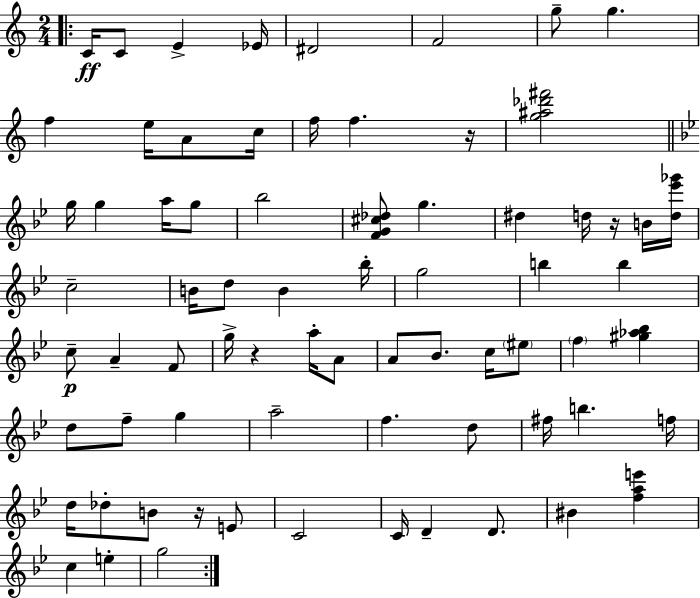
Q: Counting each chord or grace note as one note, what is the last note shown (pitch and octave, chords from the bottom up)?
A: G5